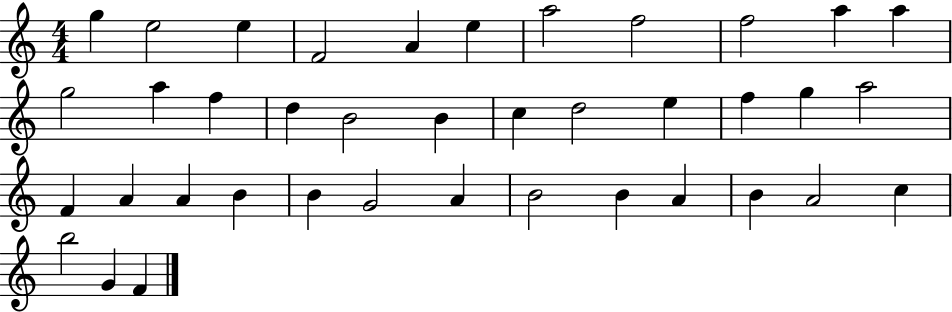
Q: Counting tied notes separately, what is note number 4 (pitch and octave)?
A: F4